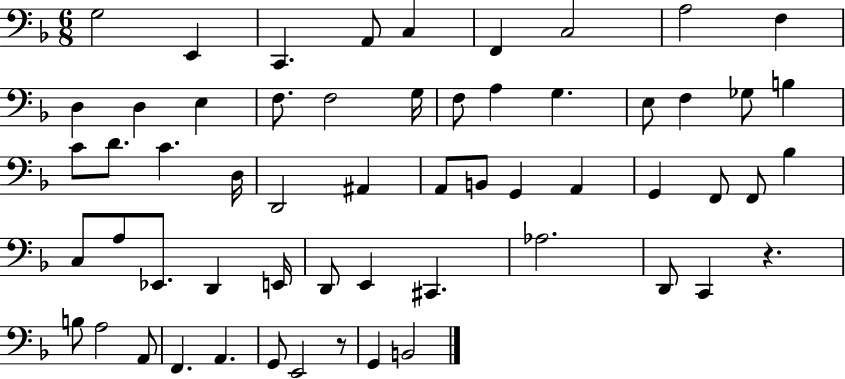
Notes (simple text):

G3/h E2/q C2/q. A2/e C3/q F2/q C3/h A3/h F3/q D3/q D3/q E3/q F3/e. F3/h G3/s F3/e A3/q G3/q. E3/e F3/q Gb3/e B3/q C4/e D4/e. C4/q. D3/s D2/h A#2/q A2/e B2/e G2/q A2/q G2/q F2/e F2/e Bb3/q C3/e A3/e Eb2/e. D2/q E2/s D2/e E2/q C#2/q. Ab3/h. D2/e C2/q R/q. B3/e A3/h A2/e F2/q. A2/q. G2/e E2/h R/e G2/q B2/h